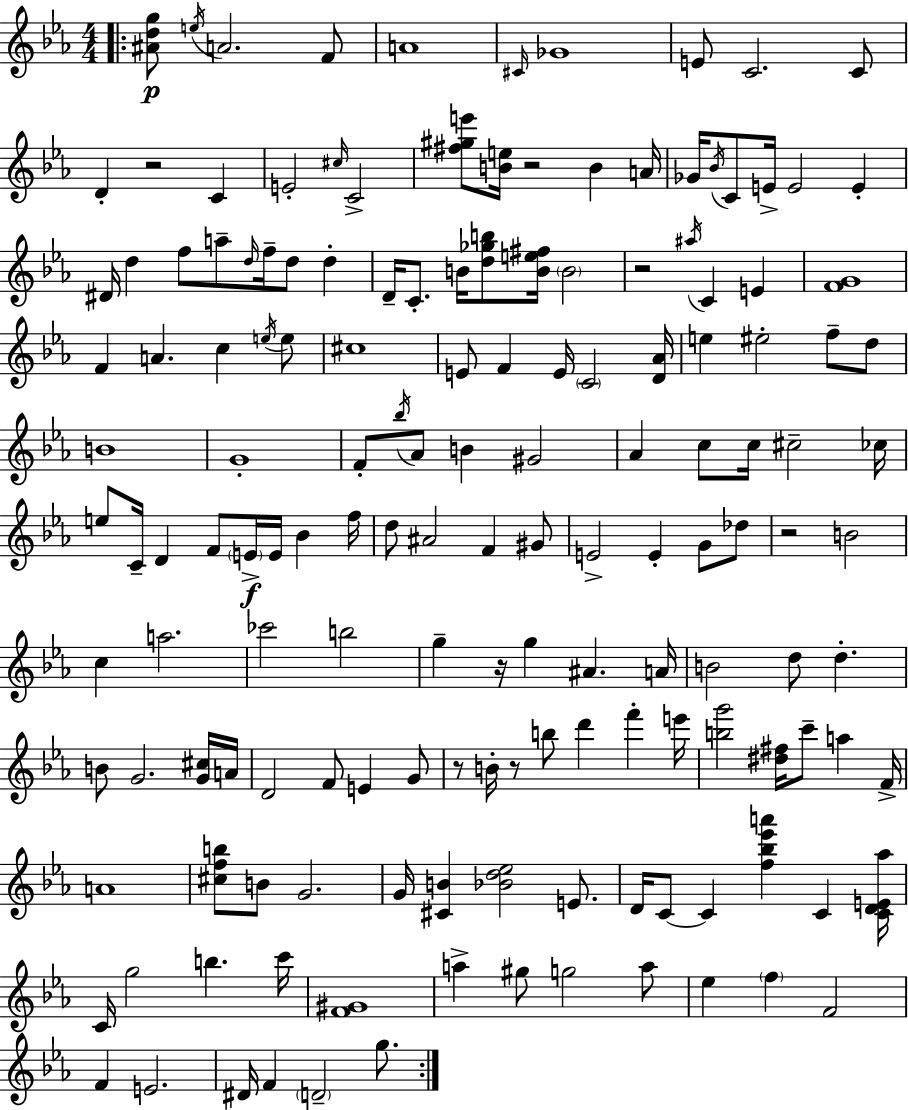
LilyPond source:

{
  \clef treble
  \numericTimeSignature
  \time 4/4
  \key c \minor
  \repeat volta 2 { \bar ".|:" <ais' d'' g''>8\p \acciaccatura { e''16 } a'2. f'8 | a'1 | \grace { cis'16 } ges'1 | e'8 c'2. c'8 | \break d'4-. r2 c'4 | e'2-. \grace { cis''16 } c'2-> | <fis'' gis'' e'''>8 <b' e''>16 r2 b'4 a'16 | ges'16 \acciaccatura { bes'16 } c'8 e'16-> e'2 e'4-. | \break dis'16 d''4 f''8 a''8-- \grace { d''16 } f''16-- d''8 d''4-. | d'16-- c'8.-. b'16 <d'' ges'' b''>8 <b' e'' fis''>16 \parenthesize b'2 | r2 \acciaccatura { ais''16 } c'4 e'4 | <f' g'>1 | \break f'4 a'4. c''4 \acciaccatura { e''16 } e''8 | cis''1 | e'8 f'4 e'16 \parenthesize c'2 <d' aes'>16 | e''4 eis''2-. f''8-- d''8 | \break b'1 | g'1-. | f'8-. \acciaccatura { bes''16 } aes'8 b'4 gis'2 | aes'4 c''8 c''16 cis''2-- ces''16 | \break e''8 c'16-- d'4 f'8 \parenthesize e'16->\f e'16 bes'4 f''16 | d''8 ais'2 f'4 gis'8 | e'2-> e'4-. g'8 des''8 | r2 b'2 | \break c''4 a''2. | ces'''2 b''2 | g''4-- r16 g''4 ais'4. a'16 | b'2 d''8 d''4.-. | \break b'8 g'2. <g' cis''>16 a'16 | d'2 f'8 e'4 g'8 | r8 b'16-. r8 b''8 d'''4 f'''4-. e'''16 | <b'' g'''>2 <dis'' fis''>16 c'''8-- a''4 f'16-> | \break a'1 | <cis'' f'' b''>8 b'8 g'2. | g'16 <cis' b'>4 <bes' d'' ees''>2 e'8. | d'16 c'8~ c'4 <f'' bes'' ees''' a'''>4 c'4 <c' d' e' aes''>16 | \break c'16 g''2 b''4. c'''16 | <f' gis'>1 | a''4-> gis''8 g''2 a''8 | ees''4 \parenthesize f''4 f'2 | \break f'4 e'2. | dis'16 f'4 \parenthesize d'2-- g''8. | }
}